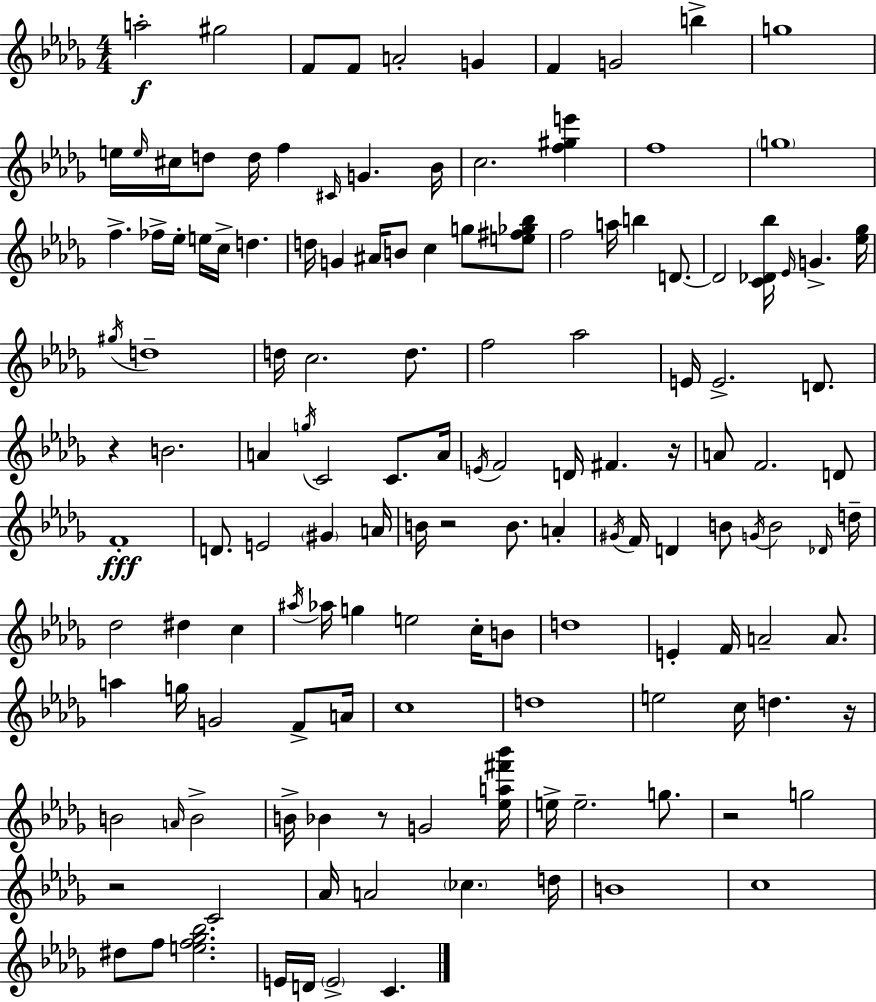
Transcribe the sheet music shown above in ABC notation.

X:1
T:
M:4/4
L:1/8
K:Bbm
!f!.=a4 ^g4 | F F .=A4 =G2 | F2 =G4 !accent!=b2 | =g8 |
=e/2 {=e/2} ^c/2 =d =d/2 f2 {^C/2} =G3 B/2 | c6 [f^g=e']2 | f8 | =g8 |
!accent!f3 !accent!_f/2 .e/2 =e/2 !accent!c/2 =d3 | =d/2 =G2 ^A/2 =B c2 =g [=e^f_g_b] | f4 =a/2 =b2 =D3/2- | =D4 [C_Db]/2 {E/2} !accent!=G3 [e_g]/2 |
{/^g/2} !tenuto!=d8 | =d/2 c6 =d3/2 | f4 a4 | =E/2 !accent!=E6 =D3/2 |
z2 =B6 | =A2 {/=g/2} C4 C3/2 =A/2 | {/=E/2} F4 =D/2 ^F3 z/2 | =A F6 =D |
!fff!.F8 | =D3/2 =E4 ^G2 =A/2 | =B/2 z4 =B3/2 .=A2 | {/^G/2} F/2 =D2 =B {/=G/2} =B4 {_D/2} !tenuto!=d/2 |
d4 ^d2 c2 | {/^a/2} _a/2 =g2 =e4 .c/2 =B | =d8 | .=E2 F/2 !tenuto!=A4 =A3/2 |
=a2 =g/2 =G4 !accent!F =A/2 | c8 | =d8 | =e4 c/2 =d3 z/2 |
=B4 {=A/2} !accent!=B4 | !accent!=B/2 _B2 z =G4 [e=a^f'_b']/2 | !accent!=e/2 !tenuto!=e6 =g3/2 | z4 =g4 |
z4 C4 | A/2 =A4 _c3 =d/2 | =B8 | c8 |
^d f [=efgb]6 | =E/2 =D/2 !accent!=E4 C3 |]